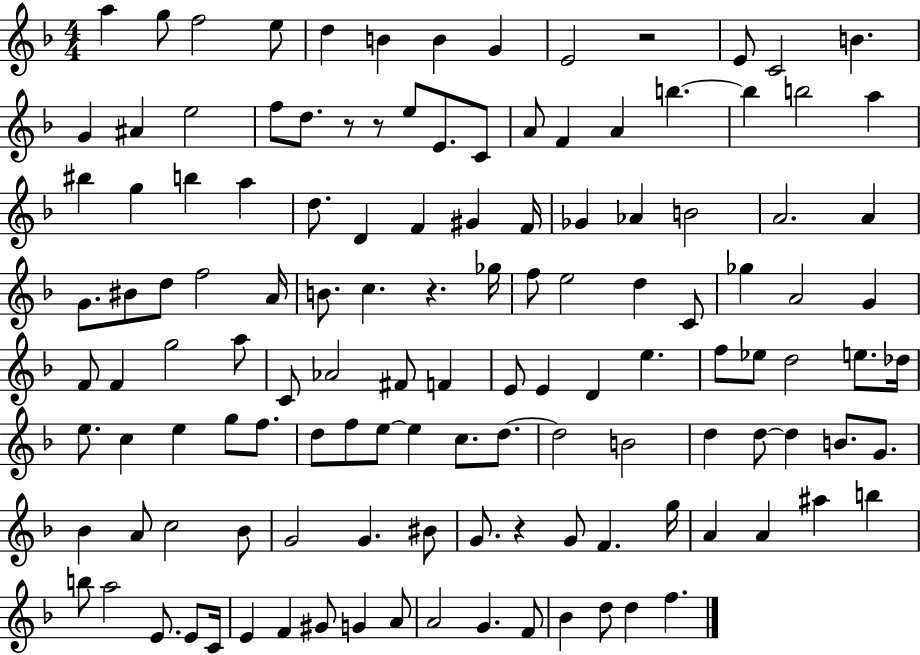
A5/q G5/e F5/h E5/e D5/q B4/q B4/q G4/q E4/h R/h E4/e C4/h B4/q. G4/q A#4/q E5/h F5/e D5/e. R/e R/e E5/e E4/e. C4/e A4/e F4/q A4/q B5/q. B5/q B5/h A5/q B#5/q G5/q B5/q A5/q D5/e. D4/q F4/q G#4/q F4/s Gb4/q Ab4/q B4/h A4/h. A4/q G4/e. B#4/e D5/e F5/h A4/s B4/e. C5/q. R/q. Gb5/s F5/e E5/h D5/q C4/e Gb5/q A4/h G4/q F4/e F4/q G5/h A5/e C4/e Ab4/h F#4/e F4/q E4/e E4/q D4/q E5/q. F5/e Eb5/e D5/h E5/e. Db5/s E5/e. C5/q E5/q G5/e F5/e. D5/e F5/e E5/e E5/q C5/e. D5/e. D5/h B4/h D5/q D5/e D5/q B4/e. G4/e. Bb4/q A4/e C5/h Bb4/e G4/h G4/q. B#4/e G4/e. R/q G4/e F4/q. G5/s A4/q A4/q A#5/q B5/q B5/e A5/h E4/e. E4/e C4/s E4/q F4/q G#4/e G4/q A4/e A4/h G4/q. F4/e Bb4/q D5/e D5/q F5/q.